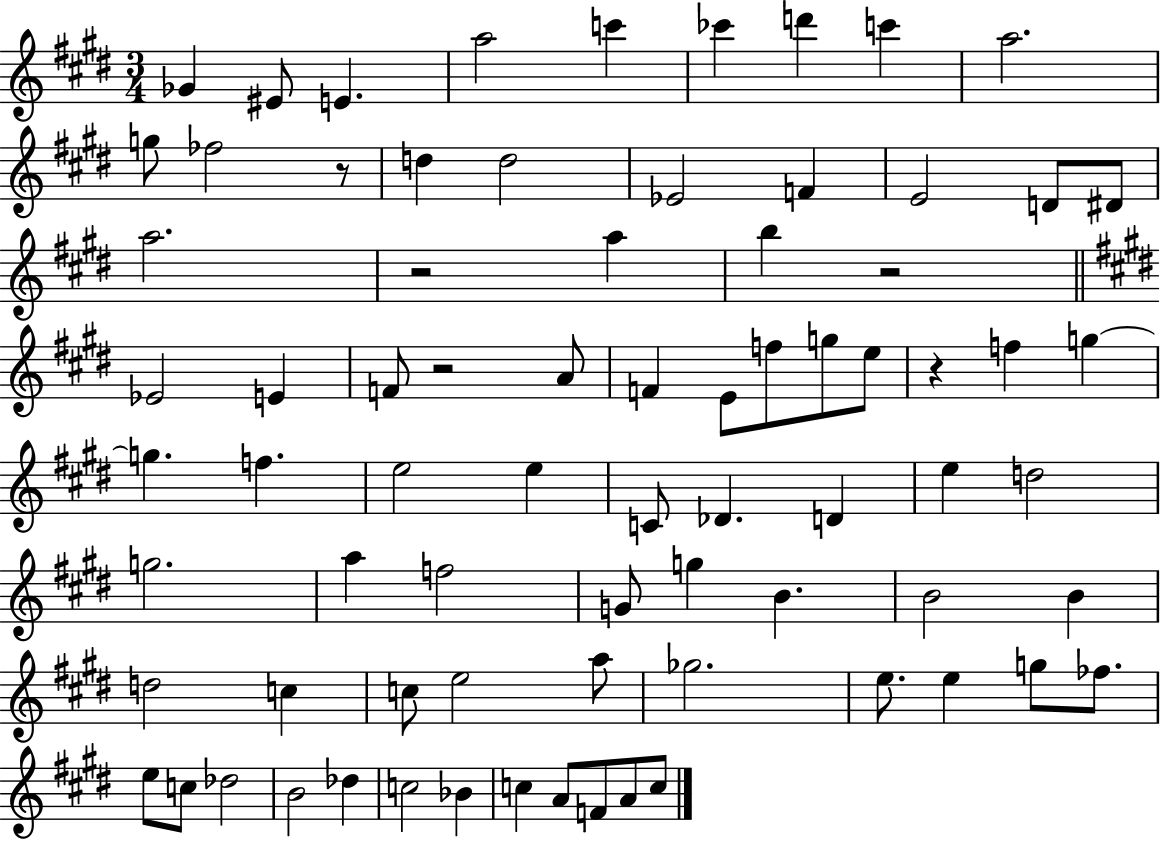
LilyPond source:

{
  \clef treble
  \numericTimeSignature
  \time 3/4
  \key e \major
  ges'4 eis'8 e'4. | a''2 c'''4 | ces'''4 d'''4 c'''4 | a''2. | \break g''8 fes''2 r8 | d''4 d''2 | ees'2 f'4 | e'2 d'8 dis'8 | \break a''2. | r2 a''4 | b''4 r2 | \bar "||" \break \key e \major ees'2 e'4 | f'8 r2 a'8 | f'4 e'8 f''8 g''8 e''8 | r4 f''4 g''4~ | \break g''4. f''4. | e''2 e''4 | c'8 des'4. d'4 | e''4 d''2 | \break g''2. | a''4 f''2 | g'8 g''4 b'4. | b'2 b'4 | \break d''2 c''4 | c''8 e''2 a''8 | ges''2. | e''8. e''4 g''8 fes''8. | \break e''8 c''8 des''2 | b'2 des''4 | c''2 bes'4 | c''4 a'8 f'8 a'8 c''8 | \break \bar "|."
}